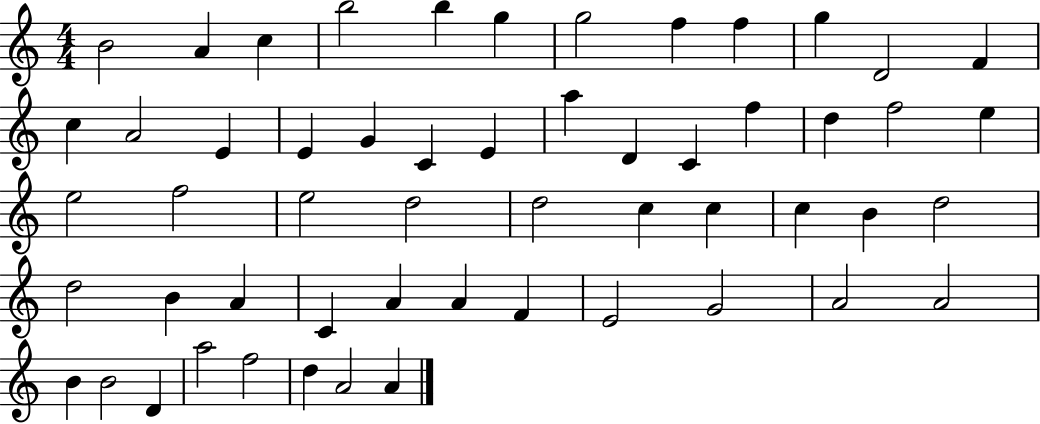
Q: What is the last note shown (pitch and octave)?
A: A4